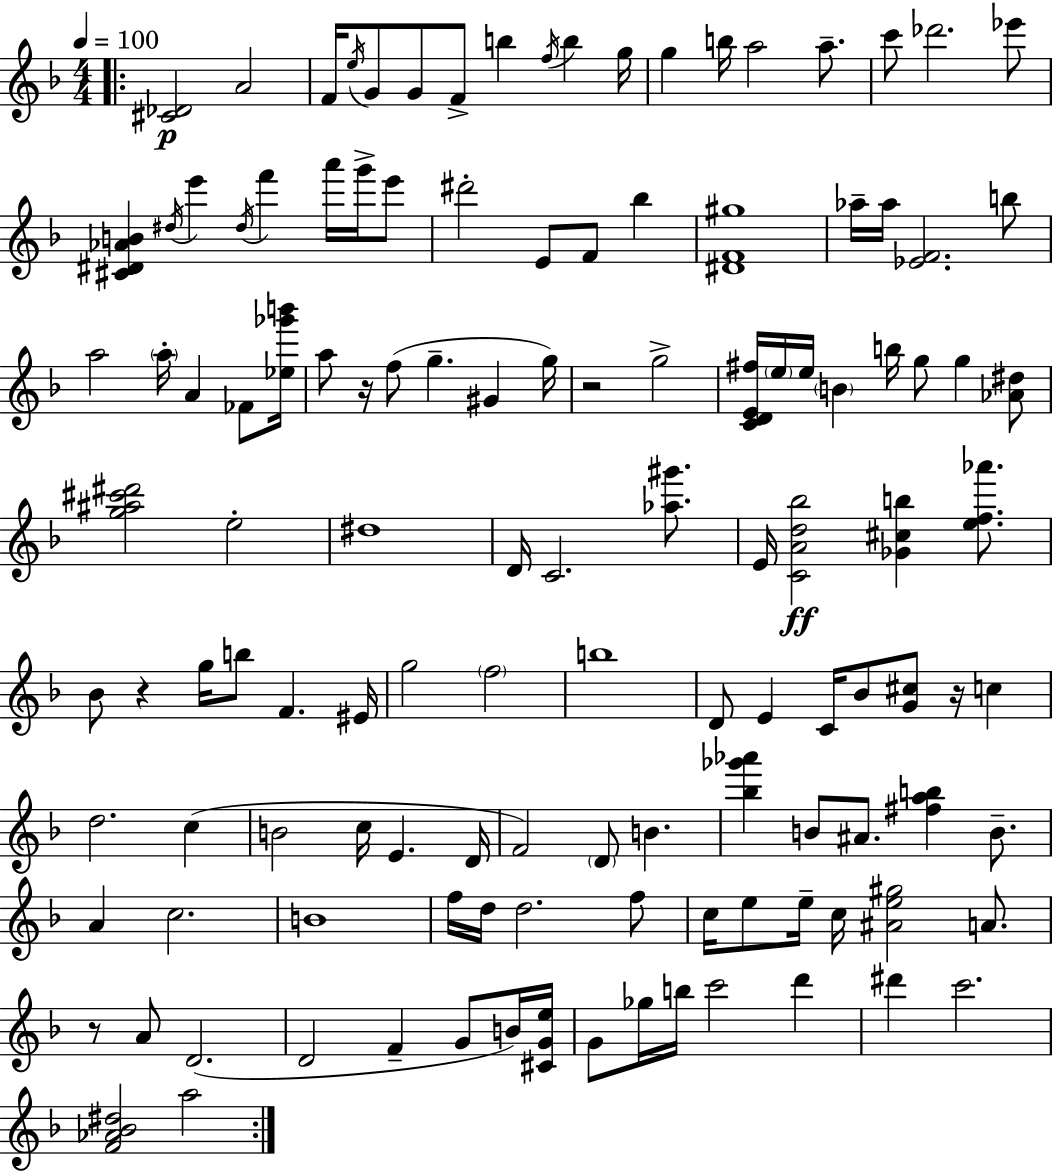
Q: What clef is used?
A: treble